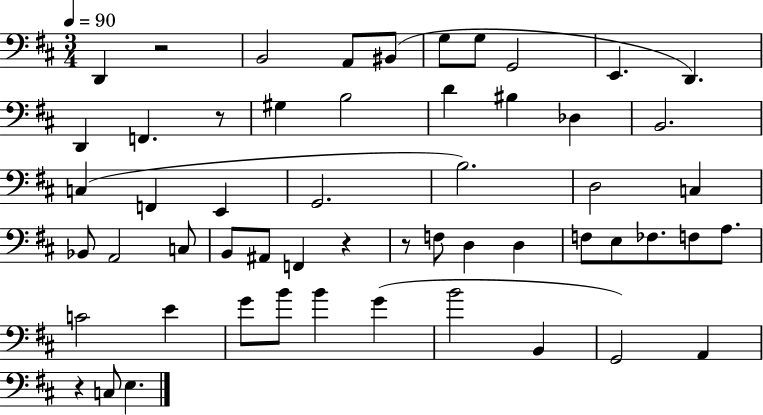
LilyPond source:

{
  \clef bass
  \numericTimeSignature
  \time 3/4
  \key d \major
  \tempo 4 = 90
  d,4 r2 | b,2 a,8 bis,8( | g8 g8 g,2 | e,4. d,4.) | \break d,4 f,4. r8 | gis4 b2 | d'4 bis4 des4 | b,2. | \break c4( f,4 e,4 | g,2. | b2.) | d2 c4 | \break bes,8 a,2 c8 | b,8 ais,8 f,4 r4 | r8 f8 d4 d4 | f8 e8 fes8. f8 a8. | \break c'2 e'4 | g'8 b'8 b'4 g'4( | b'2 b,4 | g,2) a,4 | \break r4 c8 e4. | \bar "|."
}